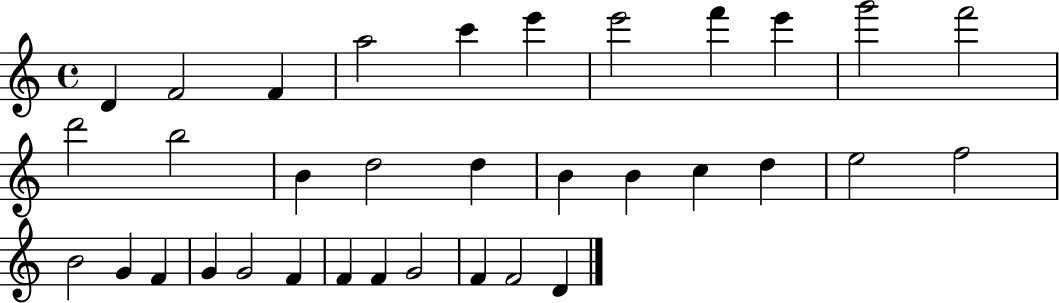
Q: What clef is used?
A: treble